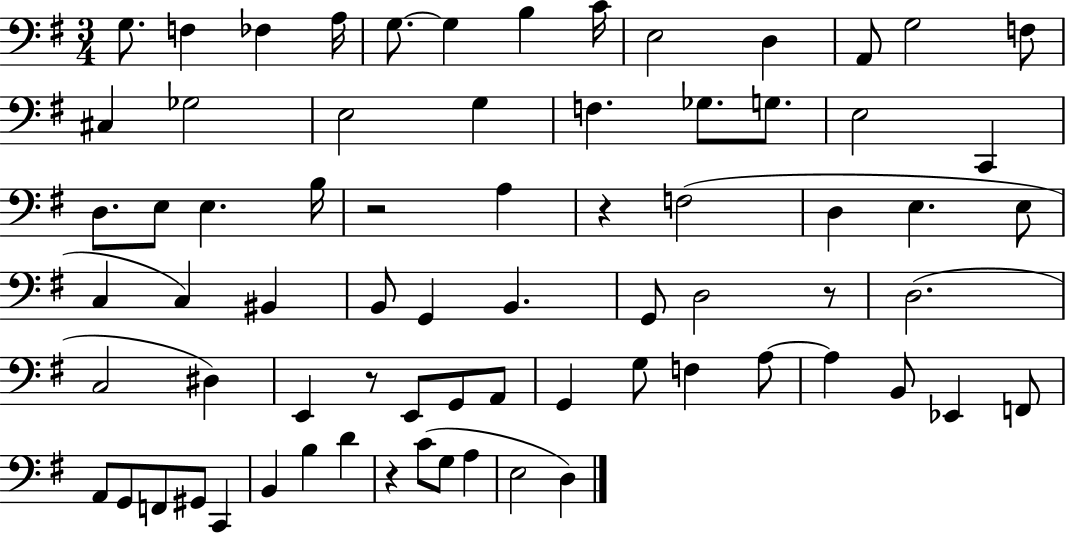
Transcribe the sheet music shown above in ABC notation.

X:1
T:
M:3/4
L:1/8
K:G clef=bass
G,3/2 =F,2 _F,2 A,/2 | G,3/2- G,2 B,2 C/2 | E,4 D,2 | A,, G,4 =F, |
^C,2 _G,4 | E,4 G,2 | =F,3 _G,3/2 =G,3/2 | E,4 C,,2 |
D,3/2 E, E,3 B,/2 | z4 A,2 | z2 (=F,4 | D,2 E,3 E, |
C,2 C,2) ^B,,2 | B,, G,,2 B,,3 | G,, D,4 z | (D,6 |
C,4 ^D,2) | E,,2 z E,, G,, A,, | G,,2 G, =F,2 A,- | A,2 B,, _E,,2 =F,, |
A,, G,, =F,, ^G,, C,,2 | B,,2 B,2 D2 | z2 (C G, A,2 | E,4 D,2) |]